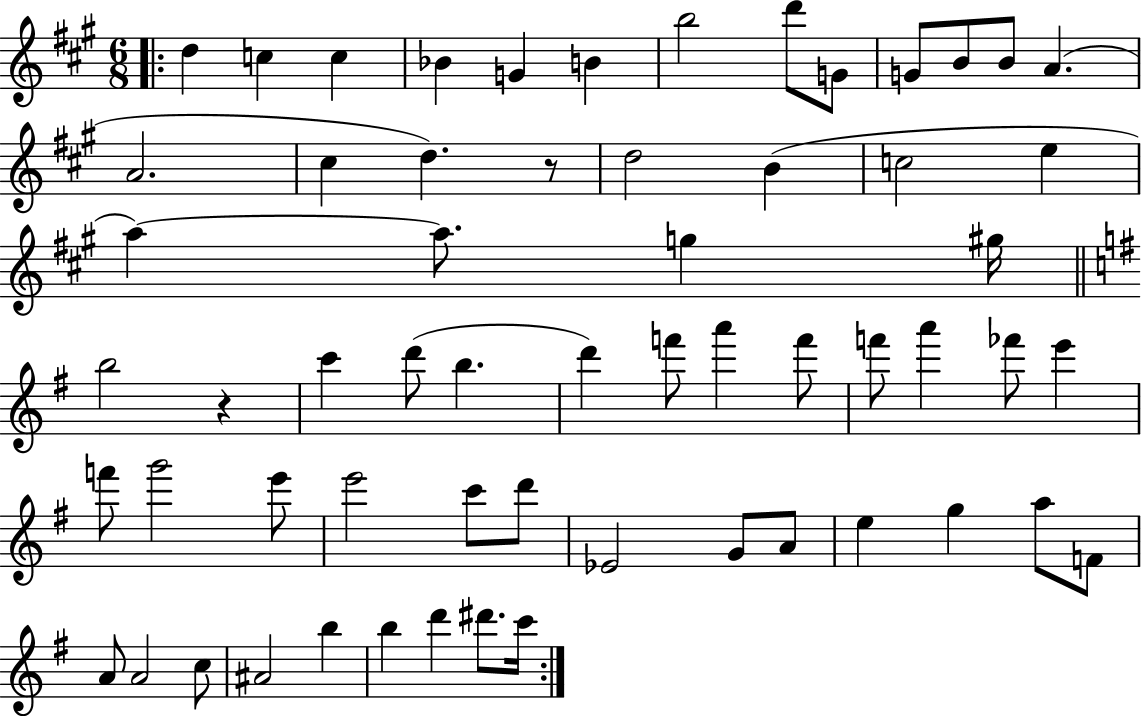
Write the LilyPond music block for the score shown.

{
  \clef treble
  \numericTimeSignature
  \time 6/8
  \key a \major
  \repeat volta 2 { \bar ".|:" d''4 c''4 c''4 | bes'4 g'4 b'4 | b''2 d'''8 g'8 | g'8 b'8 b'8 a'4.( | \break a'2. | cis''4 d''4.) r8 | d''2 b'4( | c''2 e''4 | \break a''4~) a''8. g''4 gis''16 | \bar "||" \break \key g \major b''2 r4 | c'''4 d'''8( b''4. | d'''4) f'''8 a'''4 f'''8 | f'''8 a'''4 fes'''8 e'''4 | \break f'''8 g'''2 e'''8 | e'''2 c'''8 d'''8 | ees'2 g'8 a'8 | e''4 g''4 a''8 f'8 | \break a'8 a'2 c''8 | ais'2 b''4 | b''4 d'''4 dis'''8. c'''16 | }
}